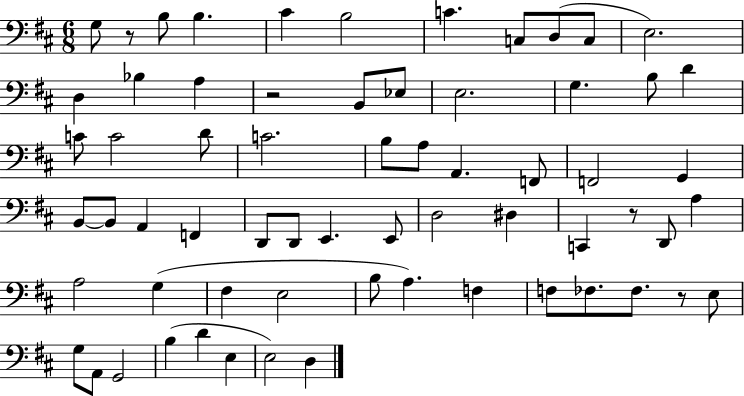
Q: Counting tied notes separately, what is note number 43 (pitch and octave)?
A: A3